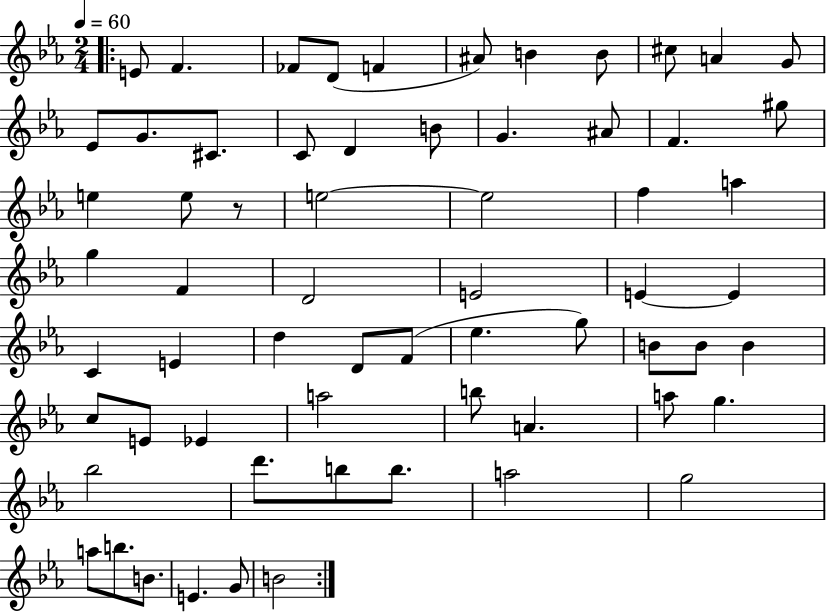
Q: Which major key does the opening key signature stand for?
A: Eb major